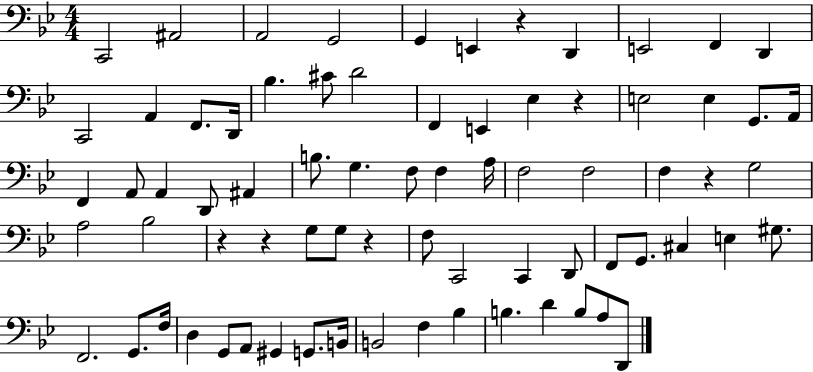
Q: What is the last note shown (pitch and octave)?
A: D2